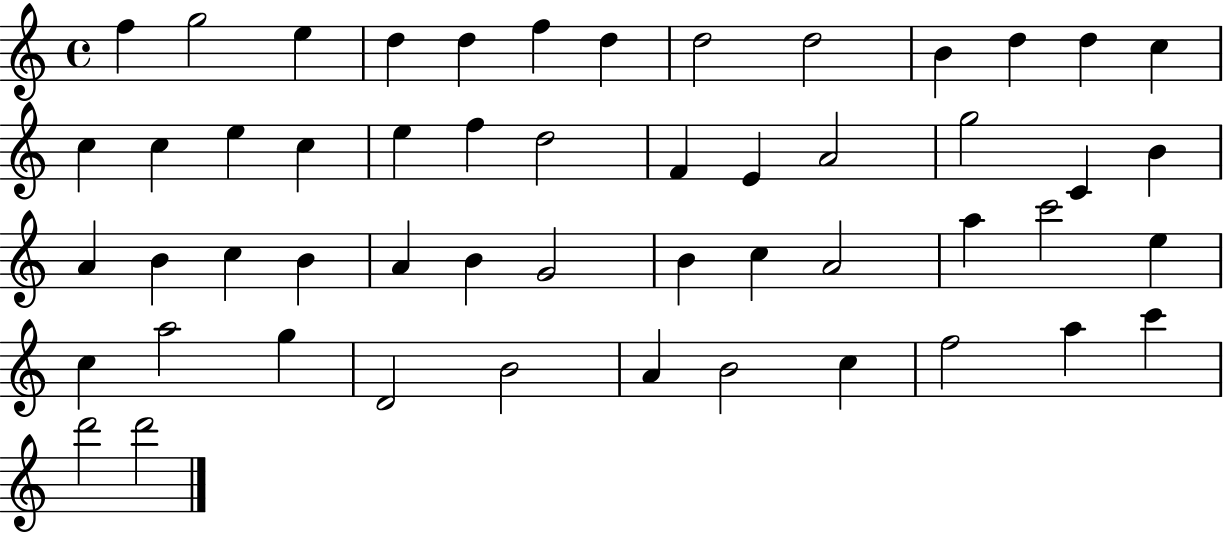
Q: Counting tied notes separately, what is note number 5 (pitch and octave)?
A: D5